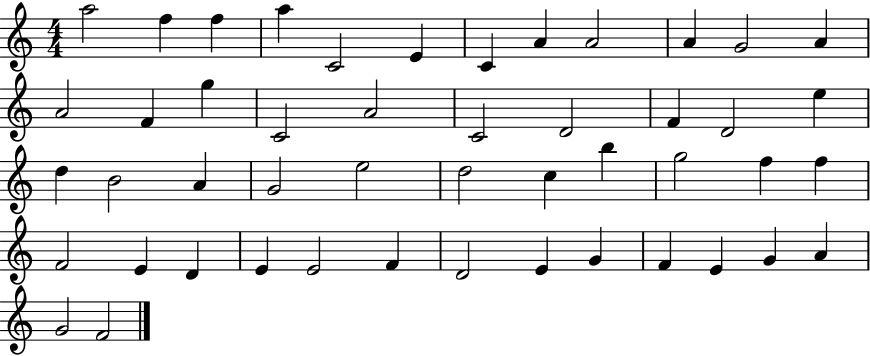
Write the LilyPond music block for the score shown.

{
  \clef treble
  \numericTimeSignature
  \time 4/4
  \key c \major
  a''2 f''4 f''4 | a''4 c'2 e'4 | c'4 a'4 a'2 | a'4 g'2 a'4 | \break a'2 f'4 g''4 | c'2 a'2 | c'2 d'2 | f'4 d'2 e''4 | \break d''4 b'2 a'4 | g'2 e''2 | d''2 c''4 b''4 | g''2 f''4 f''4 | \break f'2 e'4 d'4 | e'4 e'2 f'4 | d'2 e'4 g'4 | f'4 e'4 g'4 a'4 | \break g'2 f'2 | \bar "|."
}